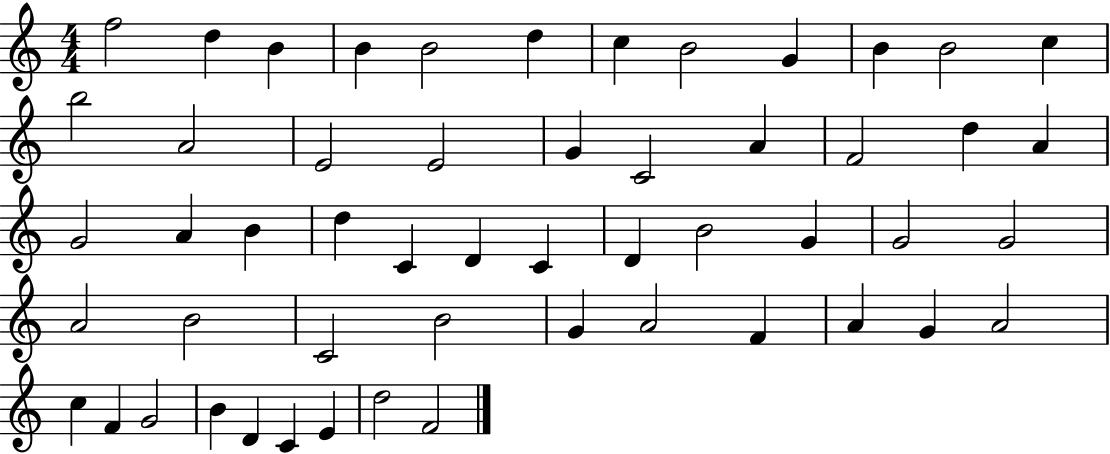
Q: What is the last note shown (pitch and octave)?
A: F4